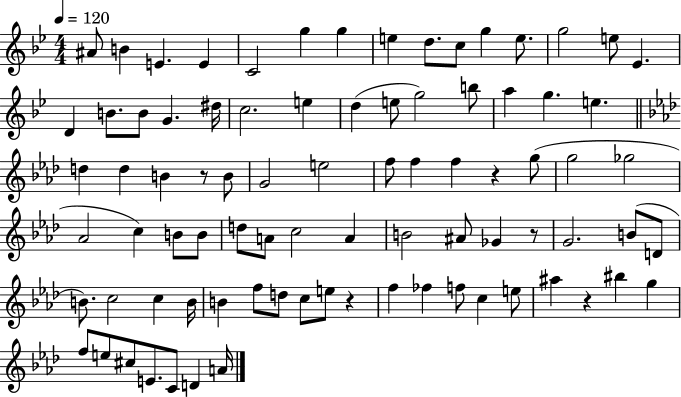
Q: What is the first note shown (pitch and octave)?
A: A#4